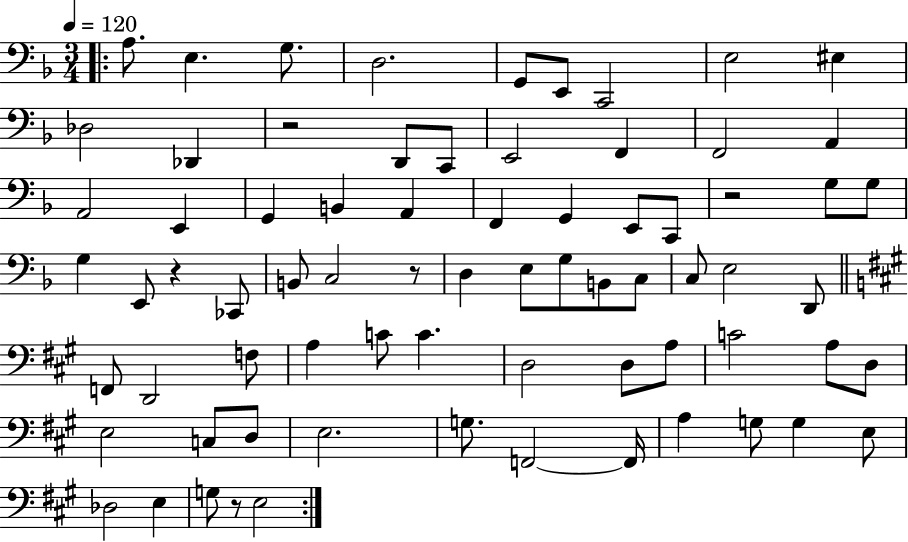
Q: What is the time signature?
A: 3/4